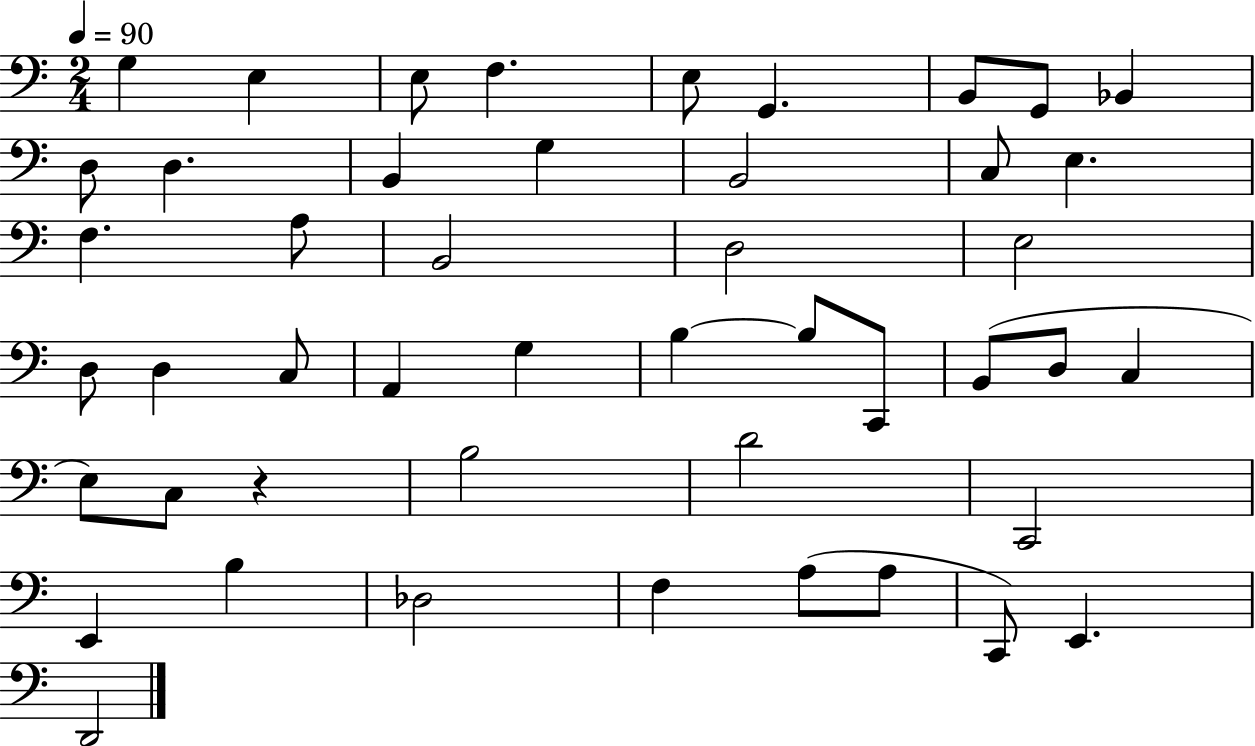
G3/q E3/q E3/e F3/q. E3/e G2/q. B2/e G2/e Bb2/q D3/e D3/q. B2/q G3/q B2/h C3/e E3/q. F3/q. A3/e B2/h D3/h E3/h D3/e D3/q C3/e A2/q G3/q B3/q B3/e C2/e B2/e D3/e C3/q E3/e C3/e R/q B3/h D4/h C2/h E2/q B3/q Db3/h F3/q A3/e A3/e C2/e E2/q. D2/h